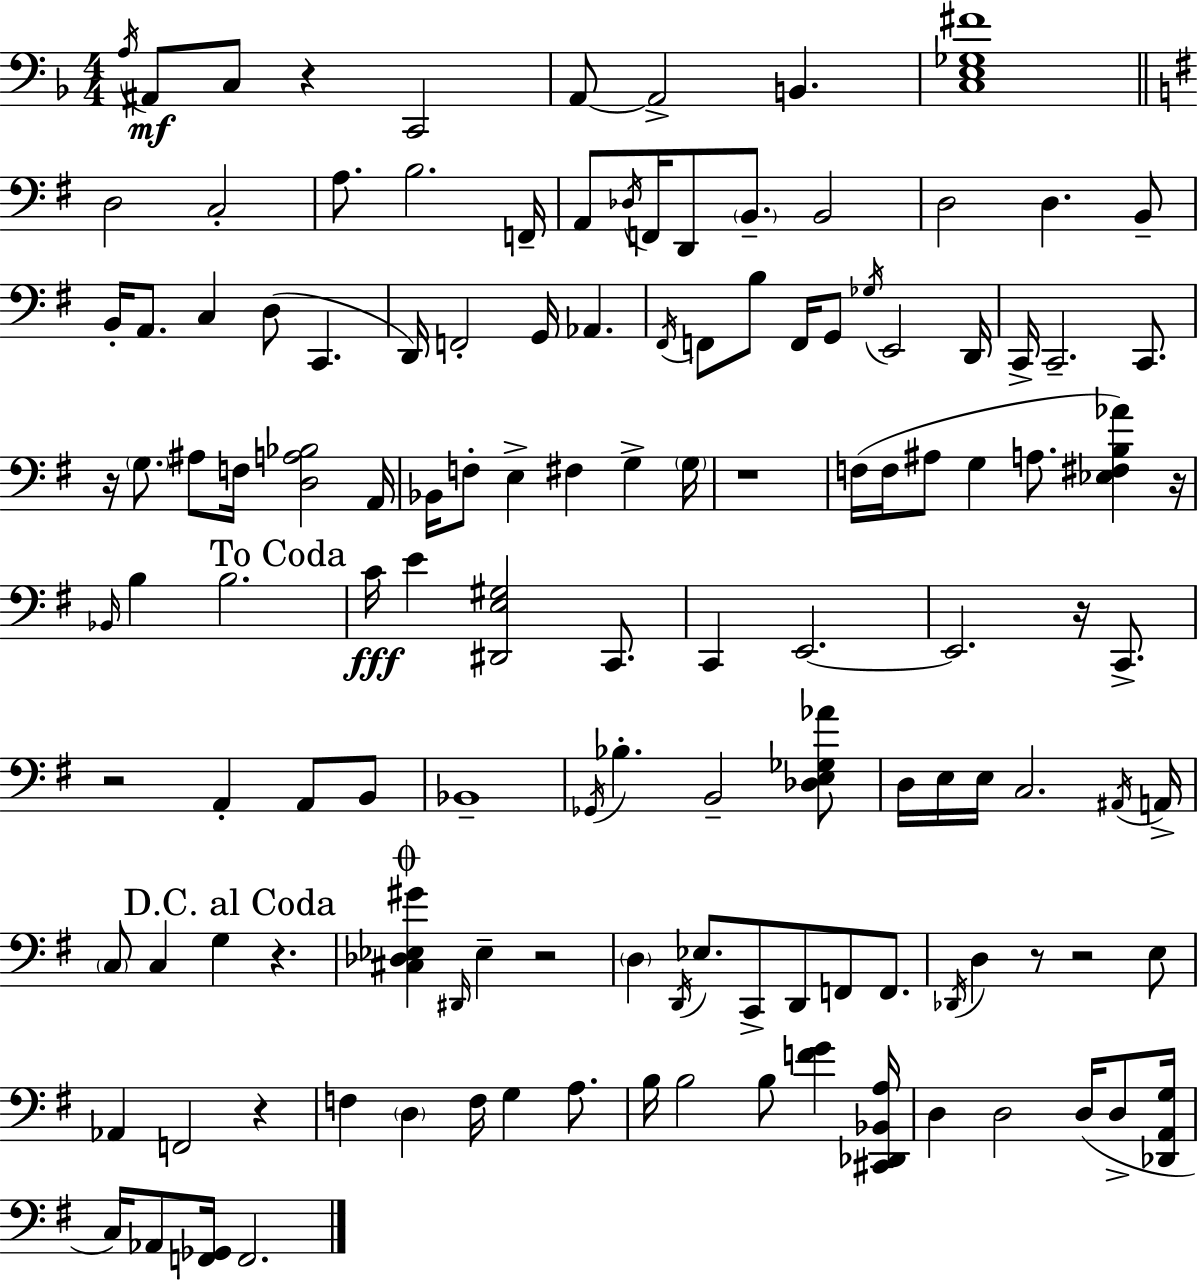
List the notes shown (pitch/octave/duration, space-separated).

{A3/s} A#2/e C3/e R/q C2/h A2/e A2/h B2/q. [C3,E3,Gb3,F#4]/w D3/h C3/h A3/e. B3/h. F2/s A2/e {Db3/s} F2/s D2/e B2/e. B2/h D3/h D3/q. B2/e B2/s A2/e. C3/q D3/e C2/q. D2/s F2/h G2/s Ab2/q. {F#2/s} F2/e B3/e F2/s G2/e {Gb3/s} E2/h D2/s C2/s C2/h. C2/e. R/s G3/e. A#3/e F3/s [D3,A3,Bb3]/h A2/s Bb2/s F3/e E3/q F#3/q G3/q G3/s R/w F3/s F3/s A#3/e G3/q A3/e. [Eb3,F#3,B3,Ab4]/q R/s {Bb2/s} B3/q B3/h. C4/s E4/q [D#2,E3,G#3]/h C2/e. C2/q E2/h. E2/h. R/s C2/e. R/h A2/q A2/e B2/e Bb2/w {Gb2/s} Bb3/q. B2/h [Db3,E3,Gb3,Ab4]/e D3/s E3/s E3/s C3/h. {A#2/s} A2/s C3/e C3/q G3/q R/q. [C#3,Db3,Eb3,G#4]/q {D#2/s} Eb3/q R/h D3/q {D2/s} Eb3/e. C2/e D2/e F2/e F2/e. {Db2/s} D3/q R/e R/h E3/e Ab2/q F2/h R/q F3/q D3/q F3/s G3/q A3/e. B3/s B3/h B3/e [F4,G4]/q [C#2,Db2,Bb2,A3]/s D3/q D3/h D3/s D3/e [Db2,A2,G3]/s C3/s Ab2/e [F2,Gb2]/s F2/h.